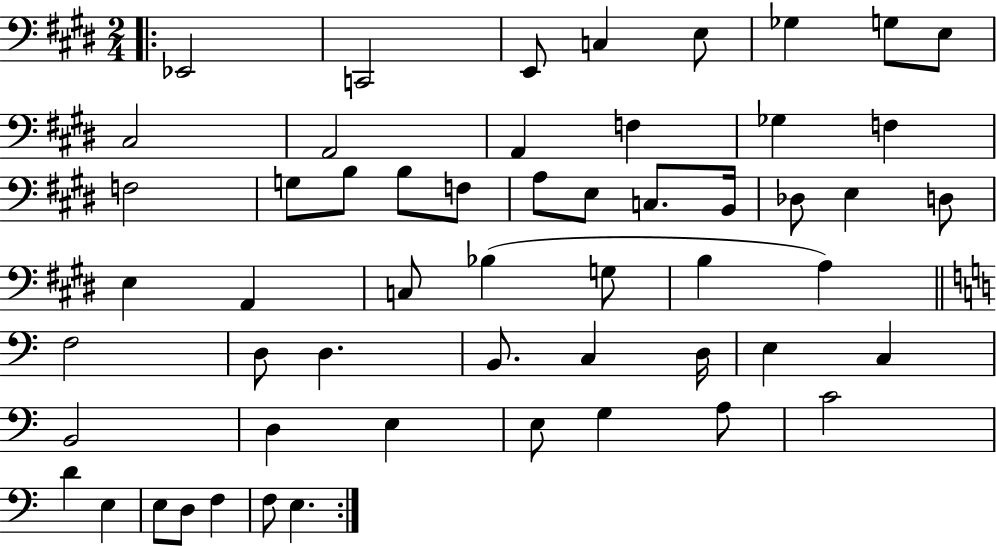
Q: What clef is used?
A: bass